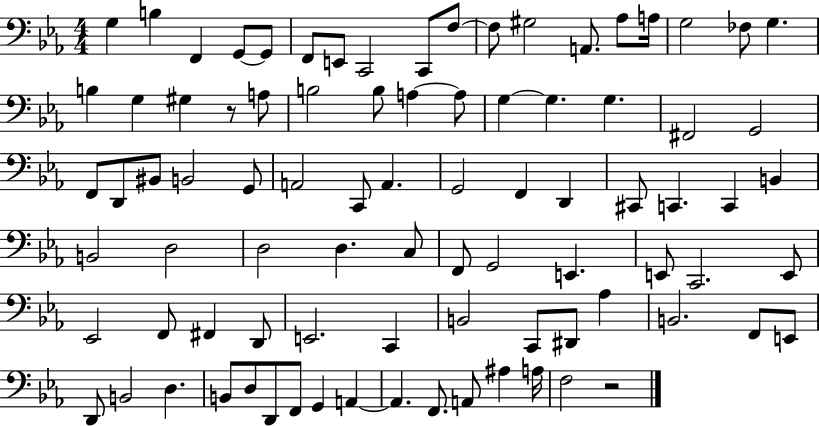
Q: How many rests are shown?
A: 2